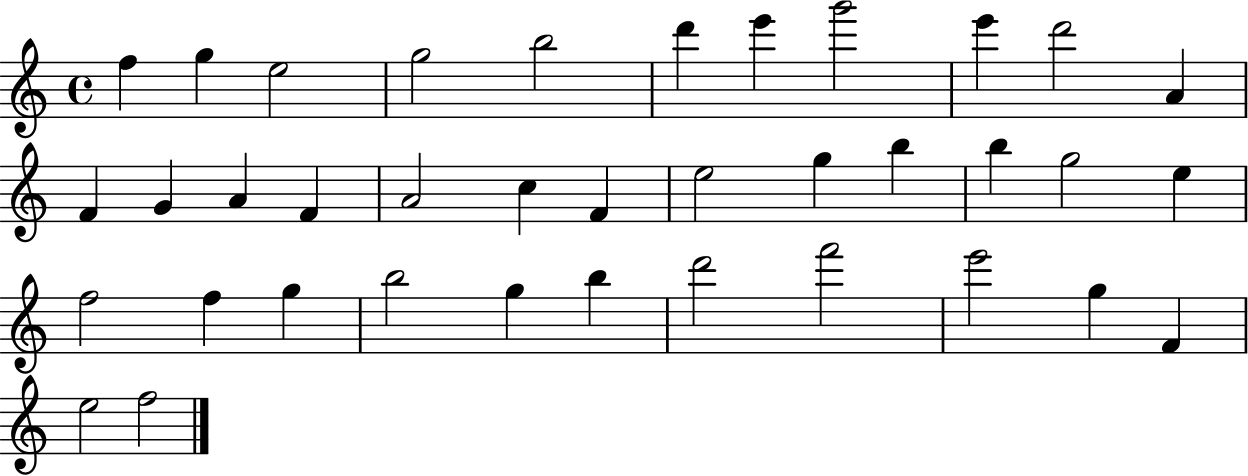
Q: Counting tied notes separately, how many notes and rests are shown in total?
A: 37